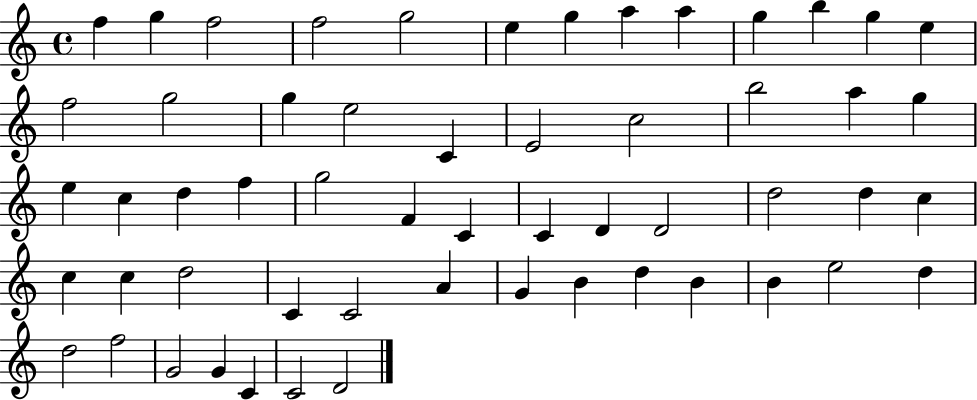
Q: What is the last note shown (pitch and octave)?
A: D4